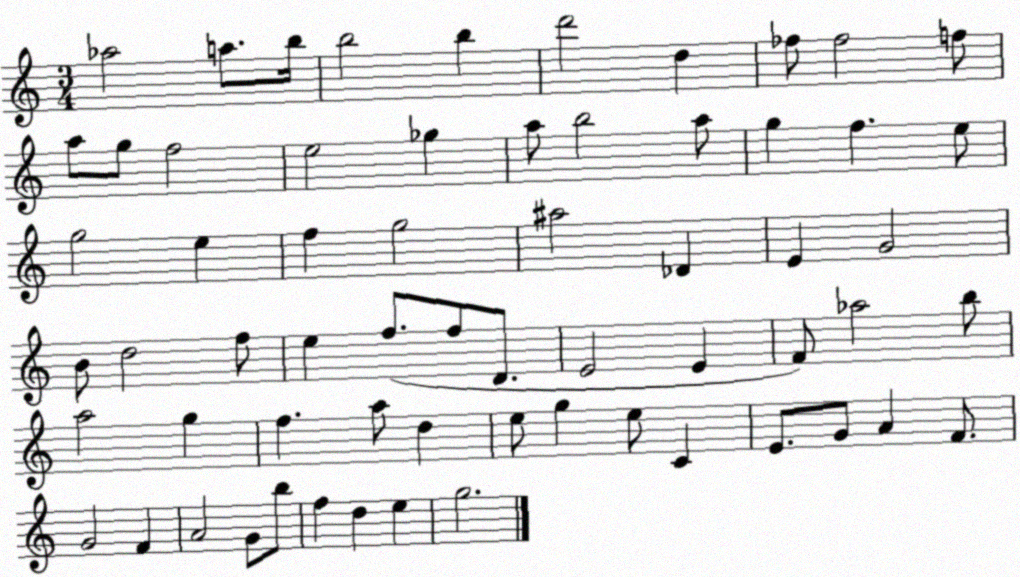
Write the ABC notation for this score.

X:1
T:
M:3/4
L:1/8
K:C
_a4 =a3/2 b/2 | b4 b2 | d'4 d2 | _f _f4 =f |
a g f4 | e4 _g2 | a b4 a | g2 f3 e |
g4 e2 | f2 g4 | ^a4 _D2 | E2 G4 |
B d4 f | e2 (f3/2 f D3/2 | E4 E2 | F) _a4 b |
a4 g2 | f3 a d2 | e g2 e C2 | E3/2 G A2 F3/2 |
G4 F2 | A4 G b | f2 d2 e2 | g6 |]